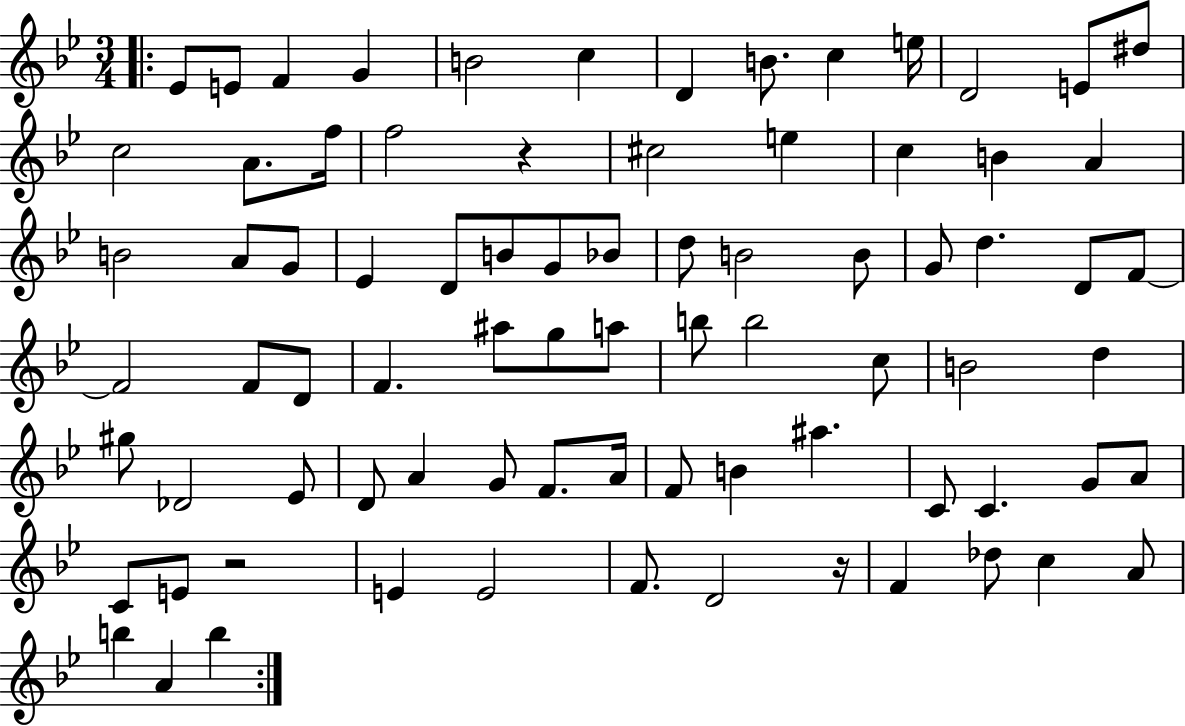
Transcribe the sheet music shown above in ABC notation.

X:1
T:
M:3/4
L:1/8
K:Bb
|: E =E F2 G2 | =B4 c2 | D2 =B3/2 c2 =e/2 | D4 =E ^d |
c4 A3/2 f/2 | f4 z2 | ^c4 =e2 | c2 =B2 A2 |
=B4 A G | E2 D =B G _B | d =B4 =B | G d3 D F- |
F4 F D | F3 ^a g =a | =b =b4 c | =B4 d2 |
^g _D4 E | D A2 G F3/2 A/2 | F =B2 ^a3 | C C3 G A |
C =E z4 | =E2 =E4 | F3/2 D4 z/2 | F2 _d c2 A |
=b2 A2 =b2 :|